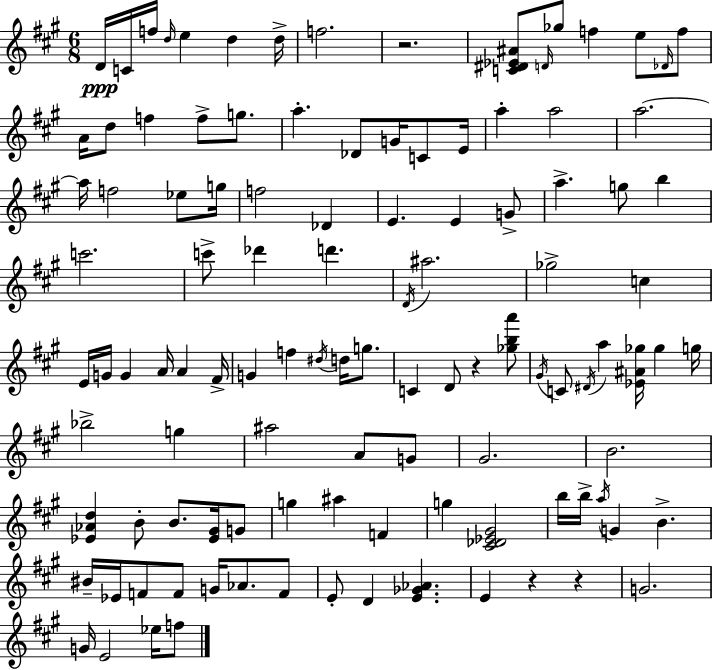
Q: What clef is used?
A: treble